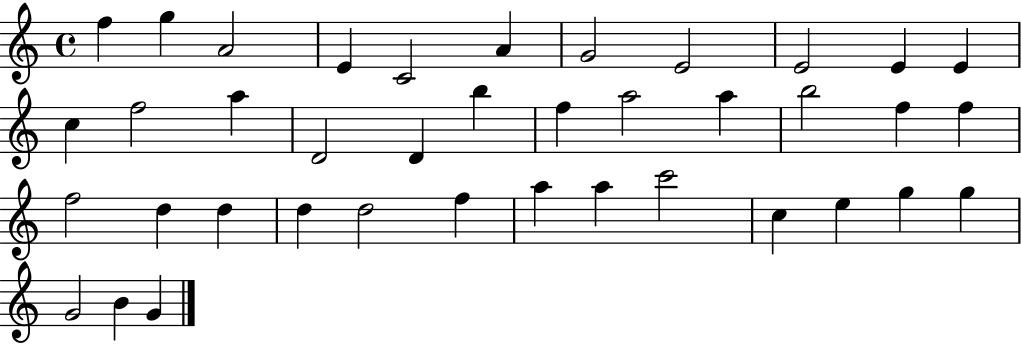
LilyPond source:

{
  \clef treble
  \time 4/4
  \defaultTimeSignature
  \key c \major
  f''4 g''4 a'2 | e'4 c'2 a'4 | g'2 e'2 | e'2 e'4 e'4 | \break c''4 f''2 a''4 | d'2 d'4 b''4 | f''4 a''2 a''4 | b''2 f''4 f''4 | \break f''2 d''4 d''4 | d''4 d''2 f''4 | a''4 a''4 c'''2 | c''4 e''4 g''4 g''4 | \break g'2 b'4 g'4 | \bar "|."
}